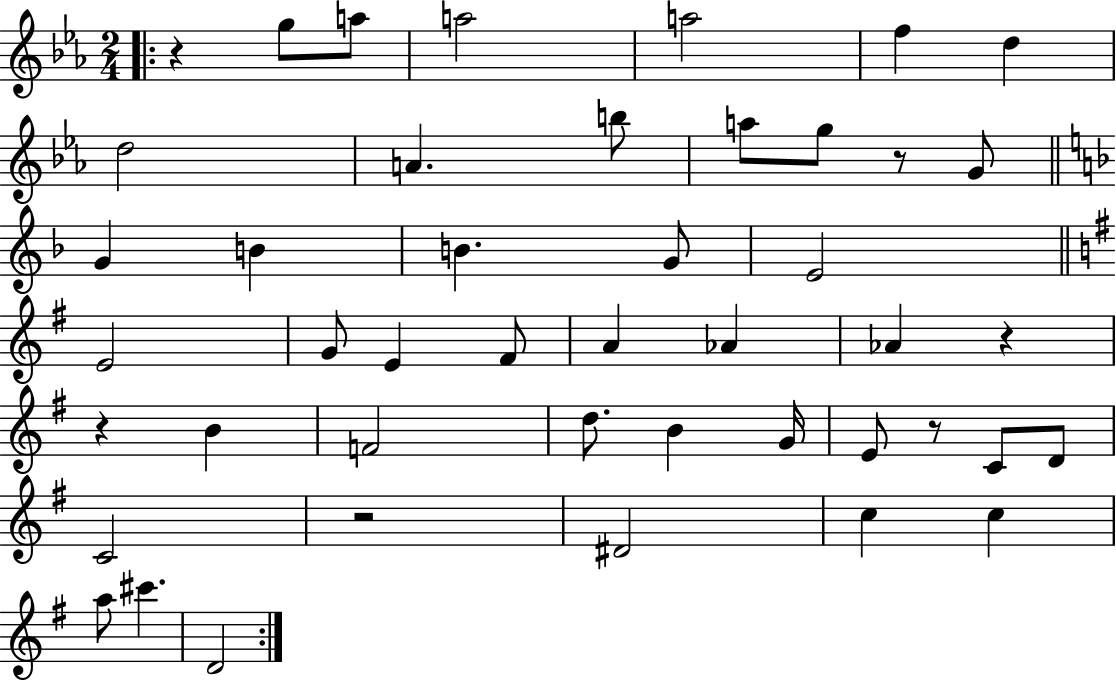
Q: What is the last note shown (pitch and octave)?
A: D4